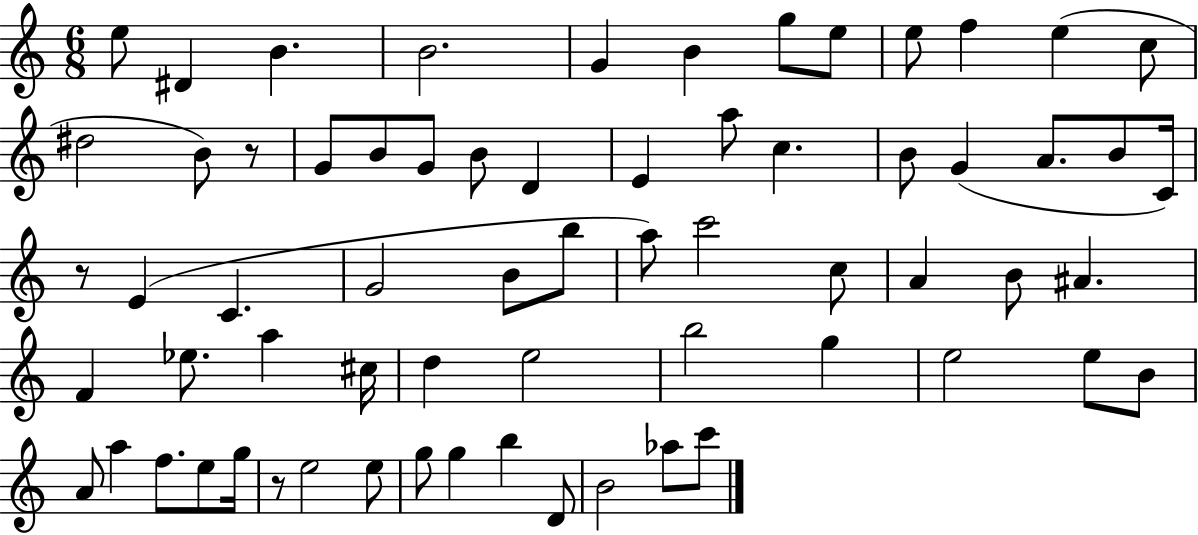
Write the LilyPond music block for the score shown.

{
  \clef treble
  \numericTimeSignature
  \time 6/8
  \key c \major
  e''8 dis'4 b'4. | b'2. | g'4 b'4 g''8 e''8 | e''8 f''4 e''4( c''8 | \break dis''2 b'8) r8 | g'8 b'8 g'8 b'8 d'4 | e'4 a''8 c''4. | b'8 g'4( a'8. b'8 c'16) | \break r8 e'4( c'4. | g'2 b'8 b''8 | a''8) c'''2 c''8 | a'4 b'8 ais'4. | \break f'4 ees''8. a''4 cis''16 | d''4 e''2 | b''2 g''4 | e''2 e''8 b'8 | \break a'8 a''4 f''8. e''8 g''16 | r8 e''2 e''8 | g''8 g''4 b''4 d'8 | b'2 aes''8 c'''8 | \break \bar "|."
}